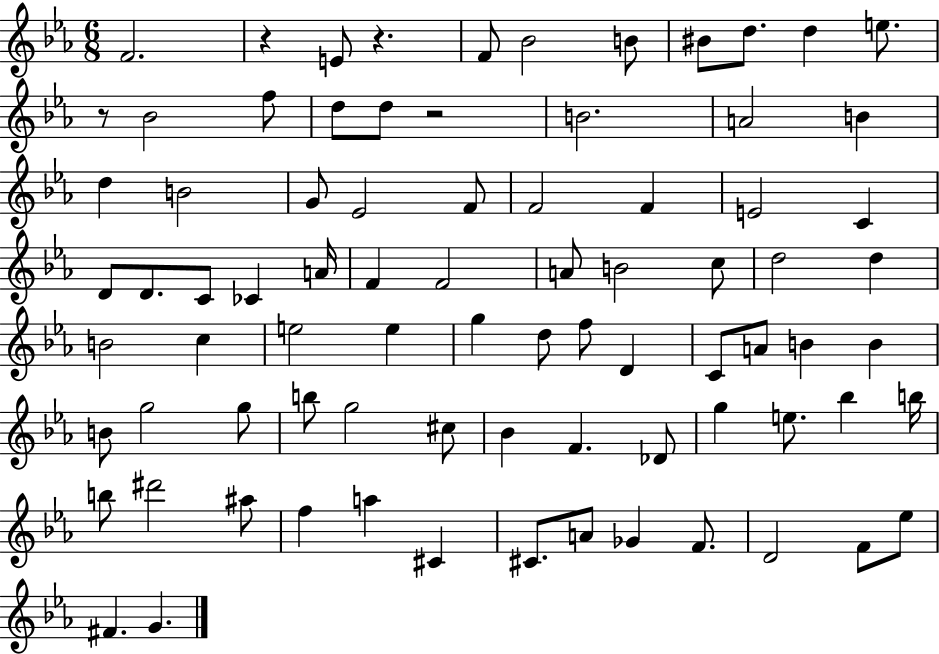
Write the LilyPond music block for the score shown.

{
  \clef treble
  \numericTimeSignature
  \time 6/8
  \key ees \major
  f'2. | r4 e'8 r4. | f'8 bes'2 b'8 | bis'8 d''8. d''4 e''8. | \break r8 bes'2 f''8 | d''8 d''8 r2 | b'2. | a'2 b'4 | \break d''4 b'2 | g'8 ees'2 f'8 | f'2 f'4 | e'2 c'4 | \break d'8 d'8. c'8 ces'4 a'16 | f'4 f'2 | a'8 b'2 c''8 | d''2 d''4 | \break b'2 c''4 | e''2 e''4 | g''4 d''8 f''8 d'4 | c'8 a'8 b'4 b'4 | \break b'8 g''2 g''8 | b''8 g''2 cis''8 | bes'4 f'4. des'8 | g''4 e''8. bes''4 b''16 | \break b''8 dis'''2 ais''8 | f''4 a''4 cis'4 | cis'8. a'8 ges'4 f'8. | d'2 f'8 ees''8 | \break fis'4. g'4. | \bar "|."
}